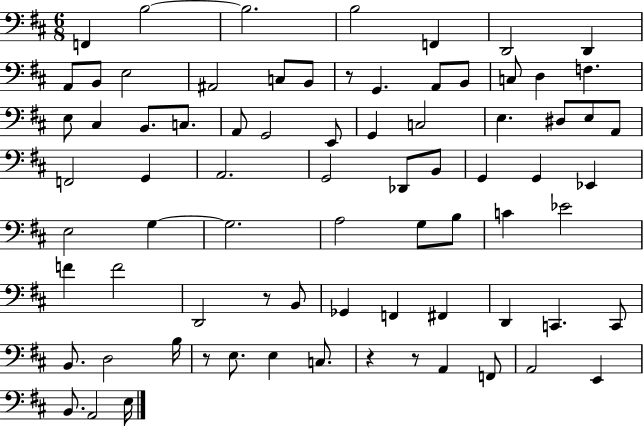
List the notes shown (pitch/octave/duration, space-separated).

F2/q B3/h B3/h. B3/h F2/q D2/h D2/q A2/e B2/e E3/h A#2/h C3/e B2/e R/e G2/q. A2/e B2/e C3/e D3/q F3/q. E3/e C#3/q B2/e. C3/e. A2/e G2/h E2/e G2/q C3/h E3/q. D#3/e E3/e A2/e F2/h G2/q A2/h. G2/h Db2/e B2/e G2/q G2/q Eb2/q E3/h G3/q G3/h. A3/h G3/e B3/e C4/q Eb4/h F4/q F4/h D2/h R/e B2/e Gb2/q F2/q F#2/q D2/q C2/q. C2/e B2/e. D3/h B3/s R/e E3/e. E3/q C3/e. R/q R/e A2/q F2/e A2/h E2/q B2/e. A2/h E3/s